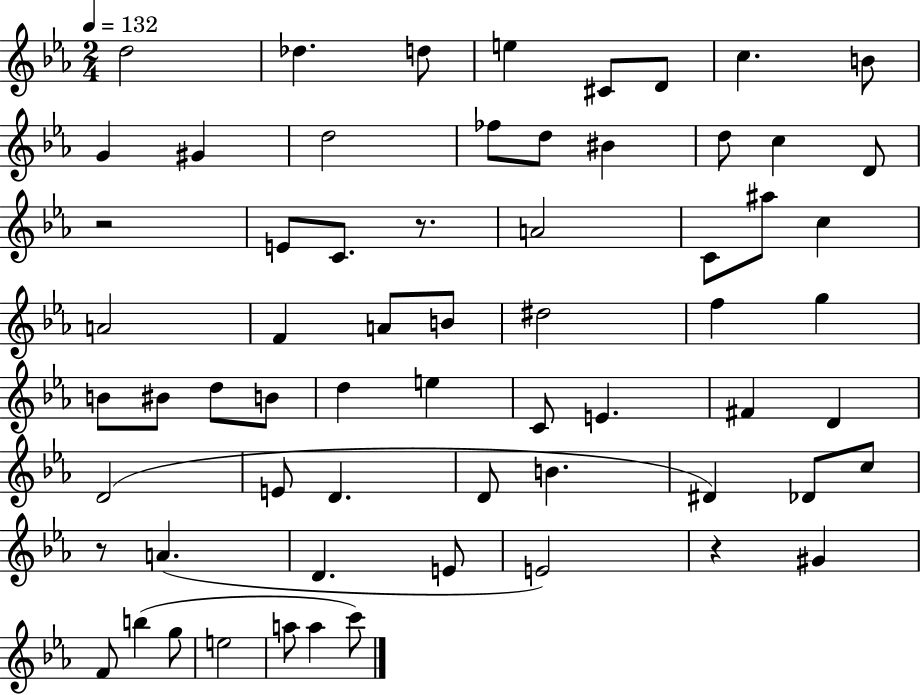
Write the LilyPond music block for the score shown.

{
  \clef treble
  \numericTimeSignature
  \time 2/4
  \key ees \major
  \tempo 4 = 132
  d''2 | des''4. d''8 | e''4 cis'8 d'8 | c''4. b'8 | \break g'4 gis'4 | d''2 | fes''8 d''8 bis'4 | d''8 c''4 d'8 | \break r2 | e'8 c'8. r8. | a'2 | c'8 ais''8 c''4 | \break a'2 | f'4 a'8 b'8 | dis''2 | f''4 g''4 | \break b'8 bis'8 d''8 b'8 | d''4 e''4 | c'8 e'4. | fis'4 d'4 | \break d'2( | e'8 d'4. | d'8 b'4. | dis'4) des'8 c''8 | \break r8 a'4.( | d'4. e'8 | e'2) | r4 gis'4 | \break f'8 b''4( g''8 | e''2 | a''8 a''4 c'''8) | \bar "|."
}